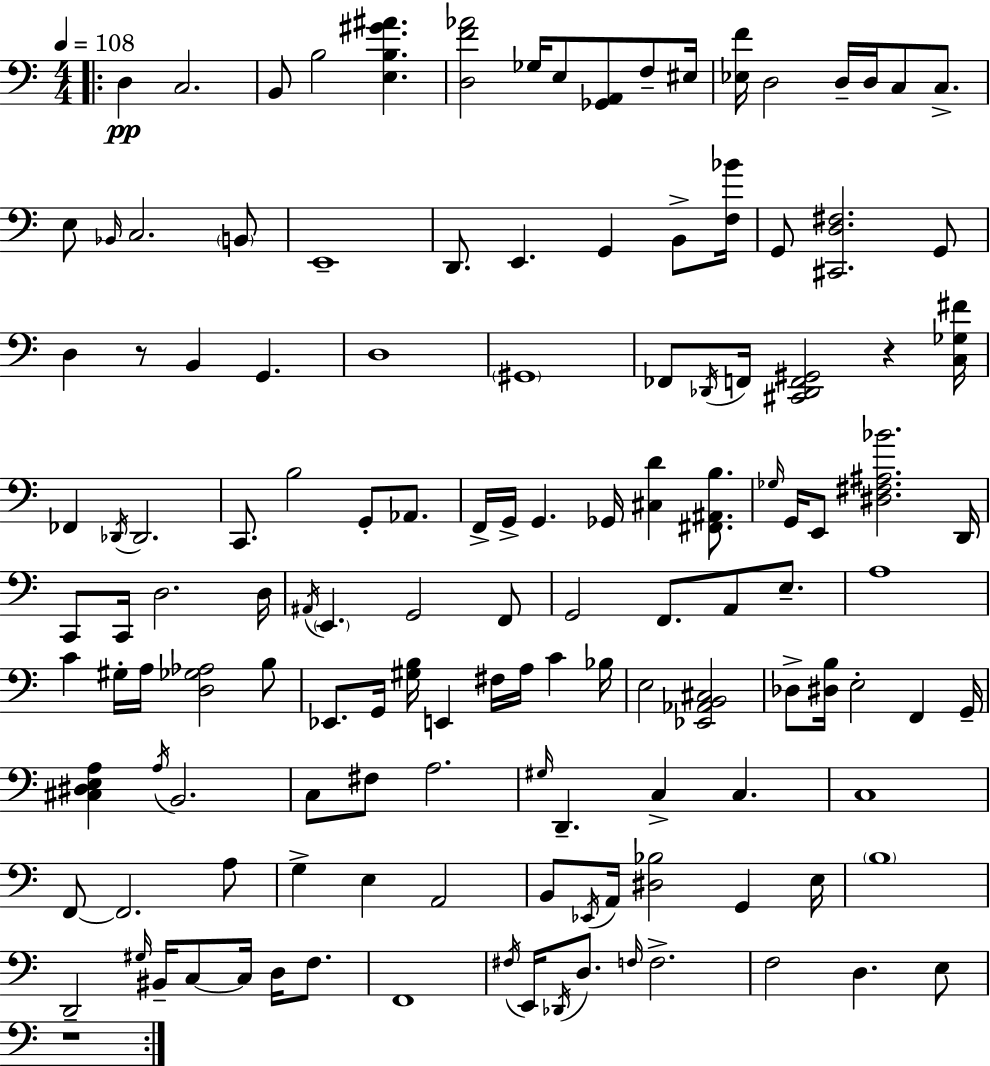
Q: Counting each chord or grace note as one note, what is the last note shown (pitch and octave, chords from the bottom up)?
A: E3